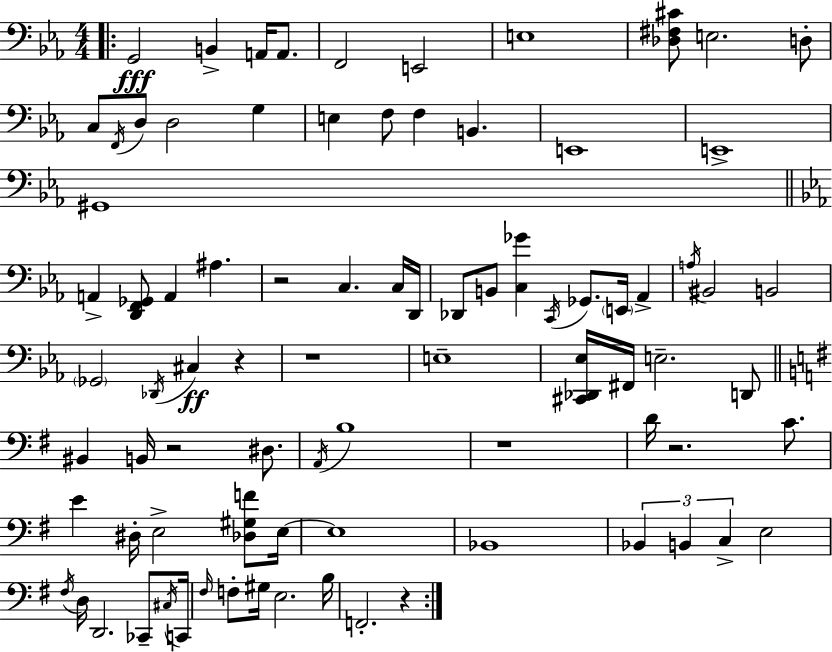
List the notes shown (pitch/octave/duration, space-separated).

G2/h B2/q A2/s A2/e. F2/h E2/h E3/w [Db3,F#3,C#4]/e E3/h. D3/e C3/e {F2/s} D3/e D3/h G3/q E3/q F3/e F3/q B2/q. E2/w E2/w G#2/w A2/q [D2,F2,Gb2]/e A2/q A#3/q. R/h C3/q. C3/s D2/s Db2/e B2/e [C3,Gb4]/q {C2/s} Gb2/e. E2/s Ab2/q {A3/s} B#2/h B2/h Gb2/h {Db2/s} C#3/q R/q R/w E3/w [C#2,Db2,Eb3]/s F#2/s E3/h. D2/e B#2/q B2/s R/h D#3/e. {A2/s} B3/w R/w D4/s R/h. C4/e. E4/q D#3/s E3/h [Db3,G#3,F4]/e E3/s E3/w Bb2/w 3(Bb2/q B2/q C3/q) E3/h {F#3/s} D3/s D2/h. Cb2/e {C#3/s} C2/s {F#3/s} F3/e G#3/s E3/h. B3/s F2/h. R/q